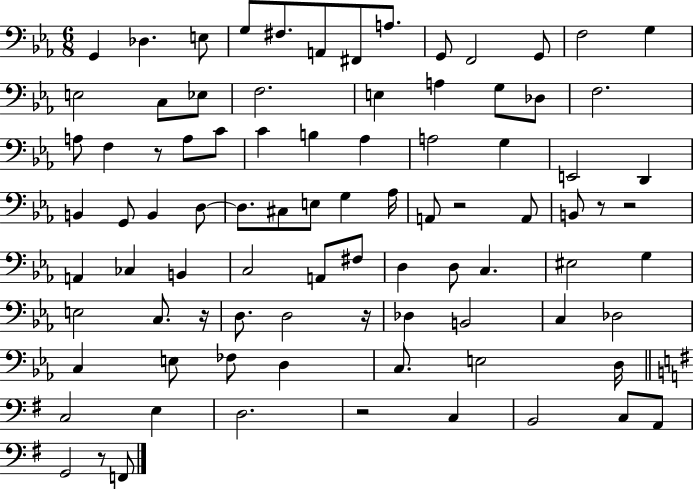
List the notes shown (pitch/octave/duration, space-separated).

G2/q Db3/q. E3/e G3/e F#3/e. A2/e F#2/e A3/e. G2/e F2/h G2/e F3/h G3/q E3/h C3/e Eb3/e F3/h. E3/q A3/q G3/e Db3/e F3/h. A3/e F3/q R/e A3/e C4/e C4/q B3/q Ab3/q A3/h G3/q E2/h D2/q B2/q G2/e B2/q D3/e D3/e. C#3/e E3/e G3/q Ab3/s A2/e R/h A2/e B2/e R/e R/h A2/q Cb3/q B2/q C3/h A2/e F#3/e D3/q D3/e C3/q. E#3/h G3/q E3/h C3/e. R/s D3/e. D3/h R/s Db3/q B2/h C3/q Db3/h C3/q E3/e Fb3/e D3/q C3/e. E3/h D3/s C3/h E3/q D3/h. R/h C3/q B2/h C3/e A2/e G2/h R/e F2/e